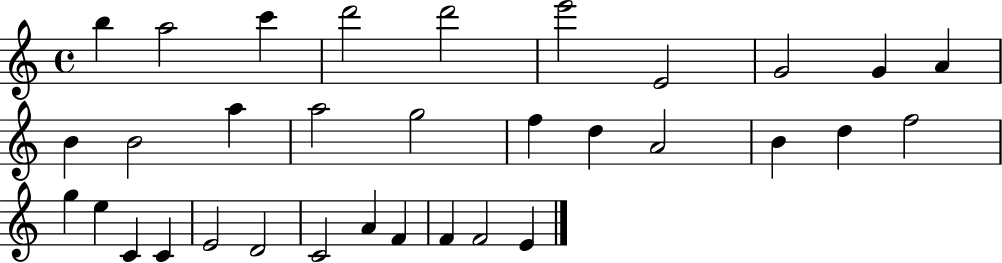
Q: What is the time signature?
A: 4/4